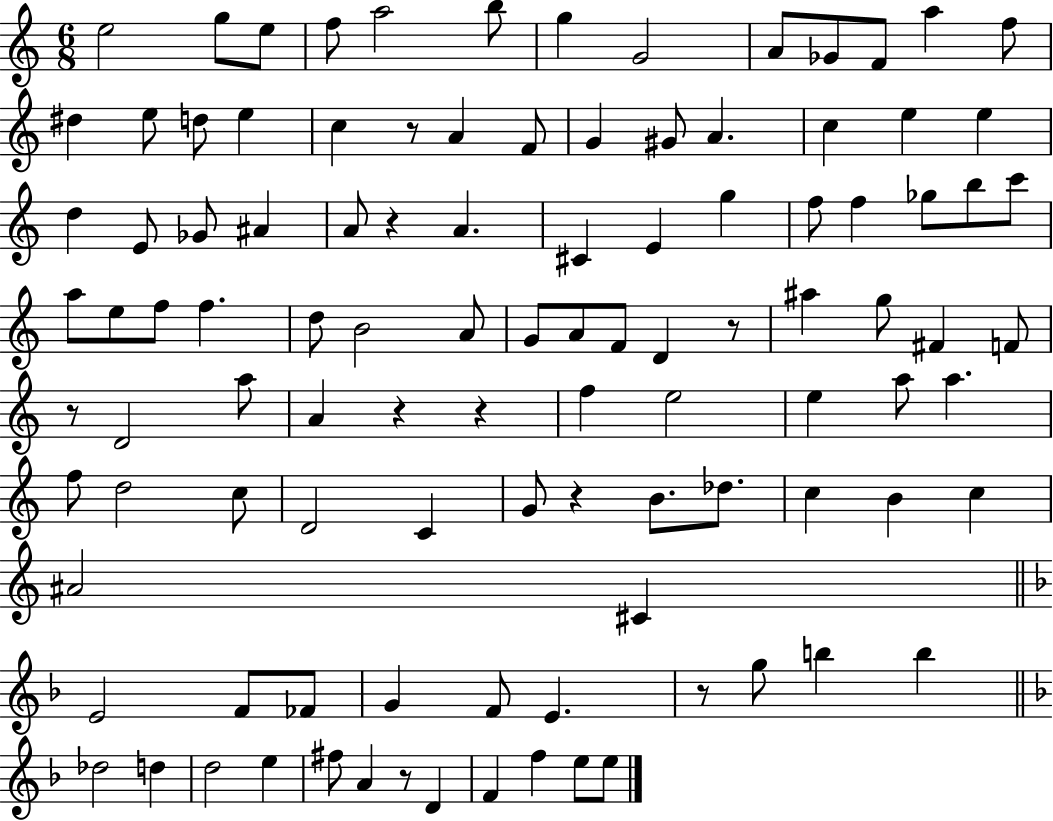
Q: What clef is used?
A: treble